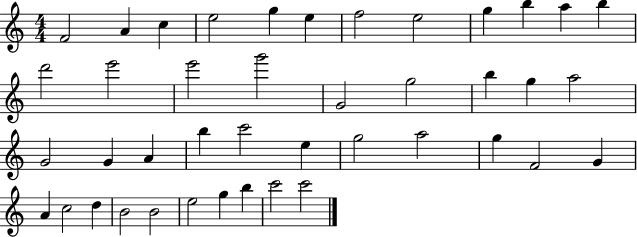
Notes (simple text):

F4/h A4/q C5/q E5/h G5/q E5/q F5/h E5/h G5/q B5/q A5/q B5/q D6/h E6/h E6/h G6/h G4/h G5/h B5/q G5/q A5/h G4/h G4/q A4/q B5/q C6/h E5/q G5/h A5/h G5/q F4/h G4/q A4/q C5/h D5/q B4/h B4/h E5/h G5/q B5/q C6/h C6/h